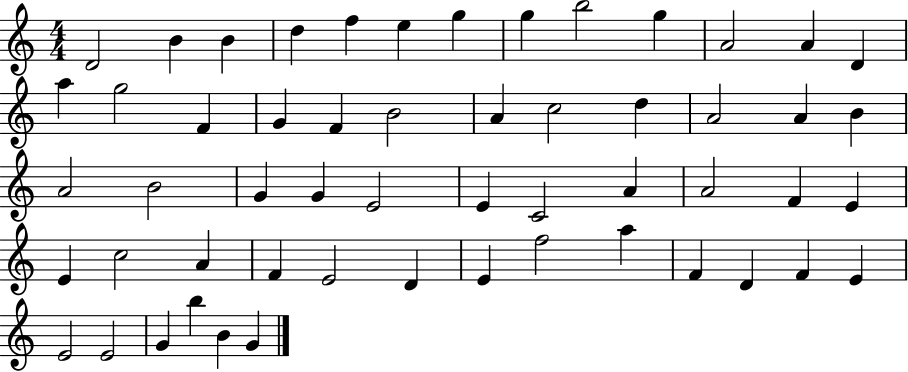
D4/h B4/q B4/q D5/q F5/q E5/q G5/q G5/q B5/h G5/q A4/h A4/q D4/q A5/q G5/h F4/q G4/q F4/q B4/h A4/q C5/h D5/q A4/h A4/q B4/q A4/h B4/h G4/q G4/q E4/h E4/q C4/h A4/q A4/h F4/q E4/q E4/q C5/h A4/q F4/q E4/h D4/q E4/q F5/h A5/q F4/q D4/q F4/q E4/q E4/h E4/h G4/q B5/q B4/q G4/q